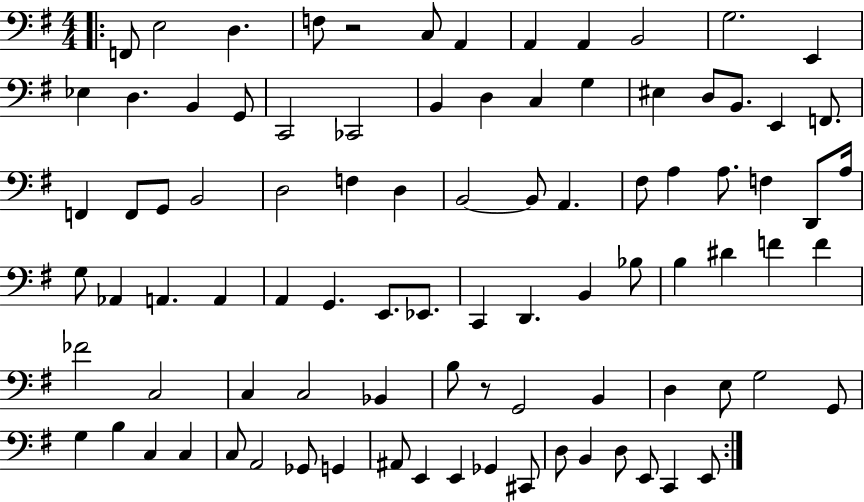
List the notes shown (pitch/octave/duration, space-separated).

F2/e E3/h D3/q. F3/e R/h C3/e A2/q A2/q A2/q B2/h G3/h. E2/q Eb3/q D3/q. B2/q G2/e C2/h Cb2/h B2/q D3/q C3/q G3/q E#3/q D3/e B2/e. E2/q F2/e. F2/q F2/e G2/e B2/h D3/h F3/q D3/q B2/h B2/e A2/q. F#3/e A3/q A3/e. F3/q D2/e A3/s G3/e Ab2/q A2/q. A2/q A2/q G2/q. E2/e. Eb2/e. C2/q D2/q. B2/q Bb3/e B3/q D#4/q F4/q F4/q Fb4/h C3/h C3/q C3/h Bb2/q B3/e R/e G2/h B2/q D3/q E3/e G3/h G2/e G3/q B3/q C3/q C3/q C3/e A2/h Gb2/e G2/q A#2/e E2/q E2/q Gb2/q C#2/e D3/e B2/q D3/e E2/e C2/q E2/e